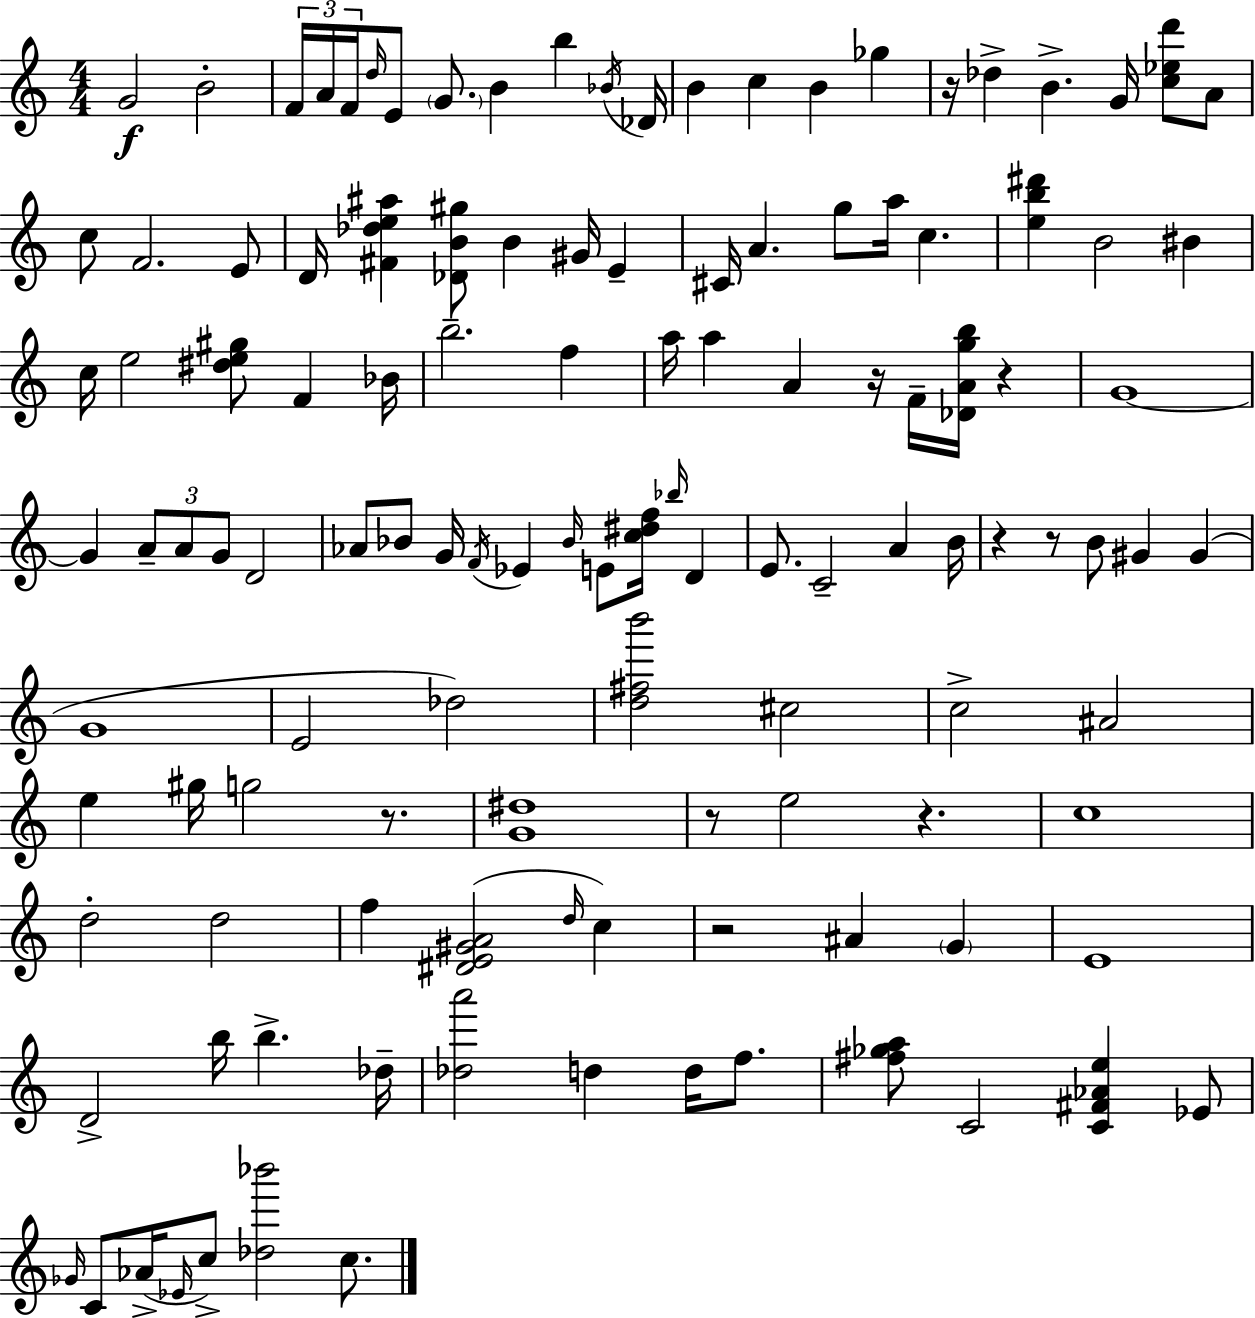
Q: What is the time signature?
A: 4/4